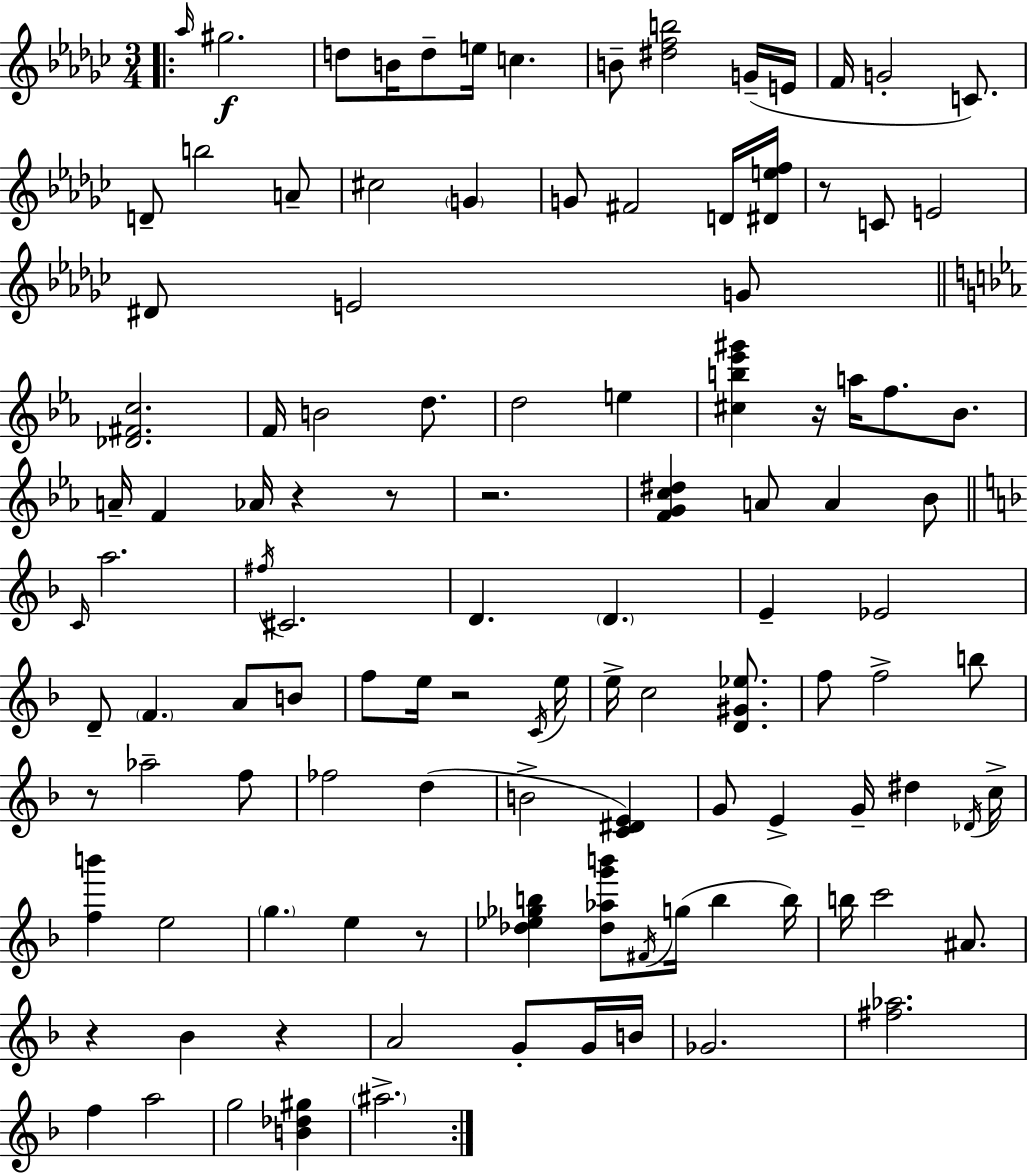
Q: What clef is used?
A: treble